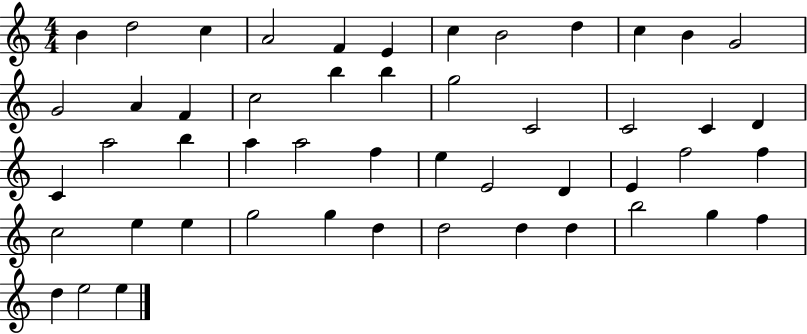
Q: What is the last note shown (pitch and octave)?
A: E5